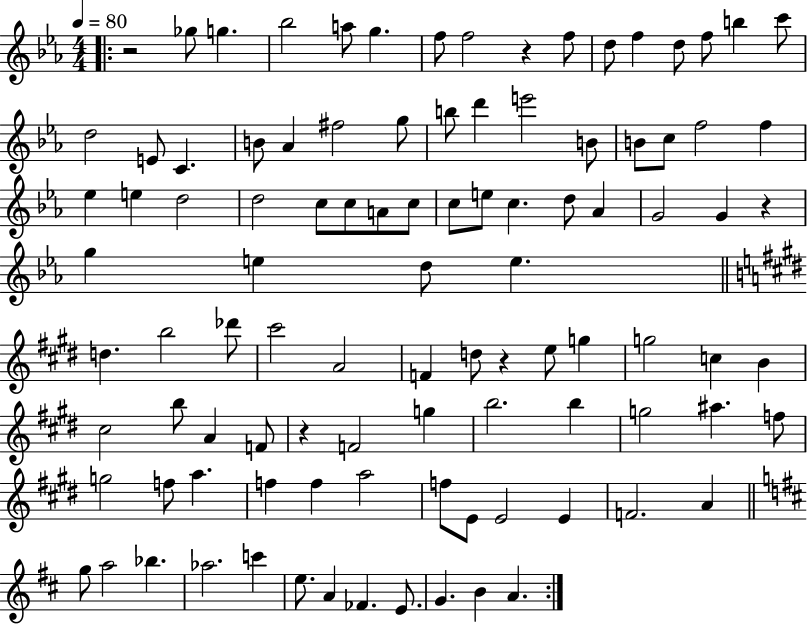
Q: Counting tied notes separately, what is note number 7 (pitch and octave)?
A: F5